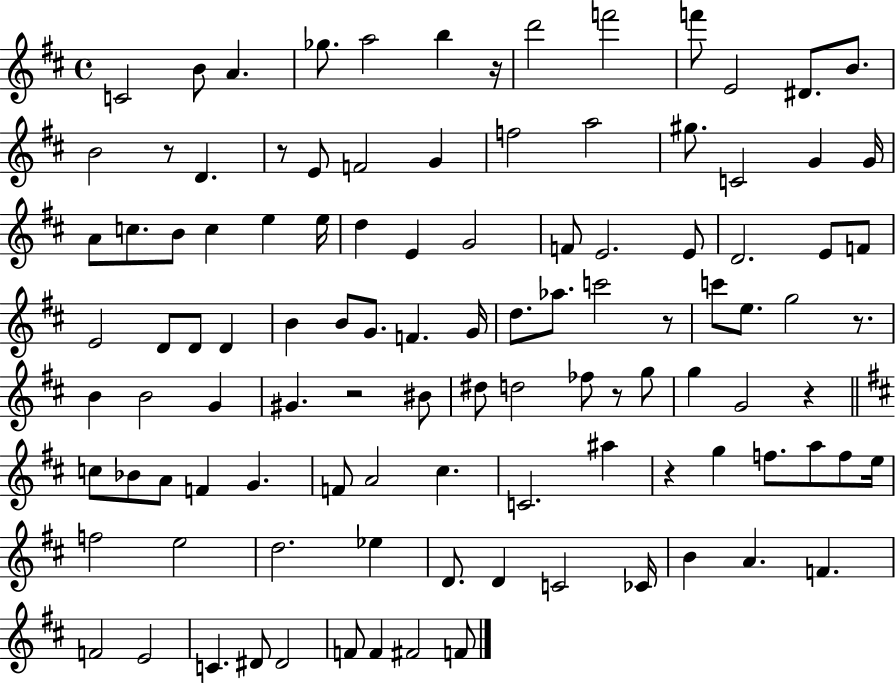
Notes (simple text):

C4/h B4/e A4/q. Gb5/e. A5/h B5/q R/s D6/h F6/h F6/e E4/h D#4/e. B4/e. B4/h R/e D4/q. R/e E4/e F4/h G4/q F5/h A5/h G#5/e. C4/h G4/q G4/s A4/e C5/e. B4/e C5/q E5/q E5/s D5/q E4/q G4/h F4/e E4/h. E4/e D4/h. E4/e F4/e E4/h D4/e D4/e D4/q B4/q B4/e G4/e. F4/q. G4/s D5/e. Ab5/e. C6/h R/e C6/e E5/e. G5/h R/e. B4/q B4/h G4/q G#4/q. R/h B#4/e D#5/e D5/h Fb5/e R/e G5/e G5/q G4/h R/q C5/e Bb4/e A4/e F4/q G4/q. F4/e A4/h C#5/q. C4/h. A#5/q R/q G5/q F5/e. A5/e F5/e E5/s F5/h E5/h D5/h. Eb5/q D4/e. D4/q C4/h Cb4/s B4/q A4/q. F4/q. F4/h E4/h C4/q. D#4/e D#4/h F4/e F4/q F#4/h F4/e